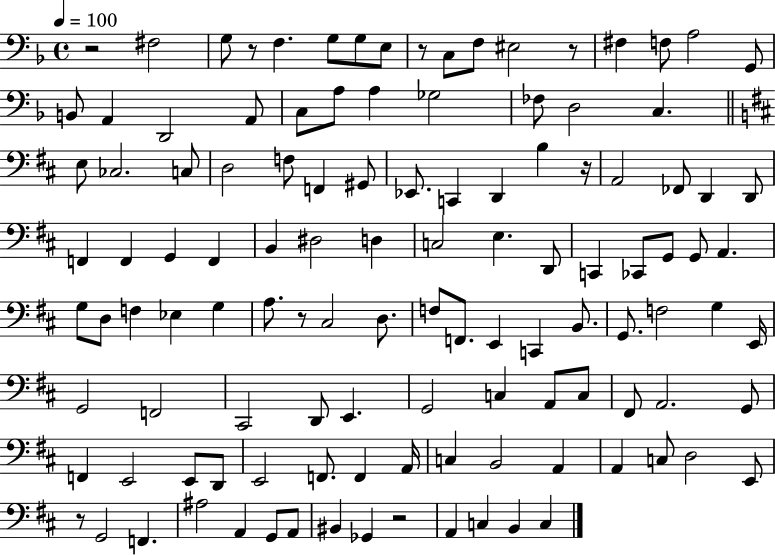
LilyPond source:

{
  \clef bass
  \time 4/4
  \defaultTimeSignature
  \key f \major
  \tempo 4 = 100
  r2 fis2 | g8 r8 f4. g8 g8 e8 | r8 c8 f8 eis2 r8 | fis4 f8 a2 g,8 | \break b,8 a,4 d,2 a,8 | c8 a8 a4 ges2 | fes8 d2 c4. | \bar "||" \break \key d \major e8 ces2. c8 | d2 f8 f,4 gis,8 | ees,8. c,4 d,4 b4 r16 | a,2 fes,8 d,4 d,8 | \break f,4 f,4 g,4 f,4 | b,4 dis2 d4 | c2 e4. d,8 | c,4 ces,8 g,8 g,8 a,4. | \break g8 d8 f4 ees4 g4 | a8. r8 cis2 d8. | f8 f,8. e,4 c,4 b,8. | g,8. f2 g4 e,16 | \break g,2 f,2 | cis,2 d,8 e,4. | g,2 c4 a,8 c8 | fis,8 a,2. g,8 | \break f,4 e,2 e,8 d,8 | e,2 f,8. f,4 a,16 | c4 b,2 a,4 | a,4 c8 d2 e,8 | \break r8 g,2 f,4. | ais2 a,4 g,8 a,8 | bis,4 ges,4 r2 | a,4 c4 b,4 c4 | \break \bar "|."
}